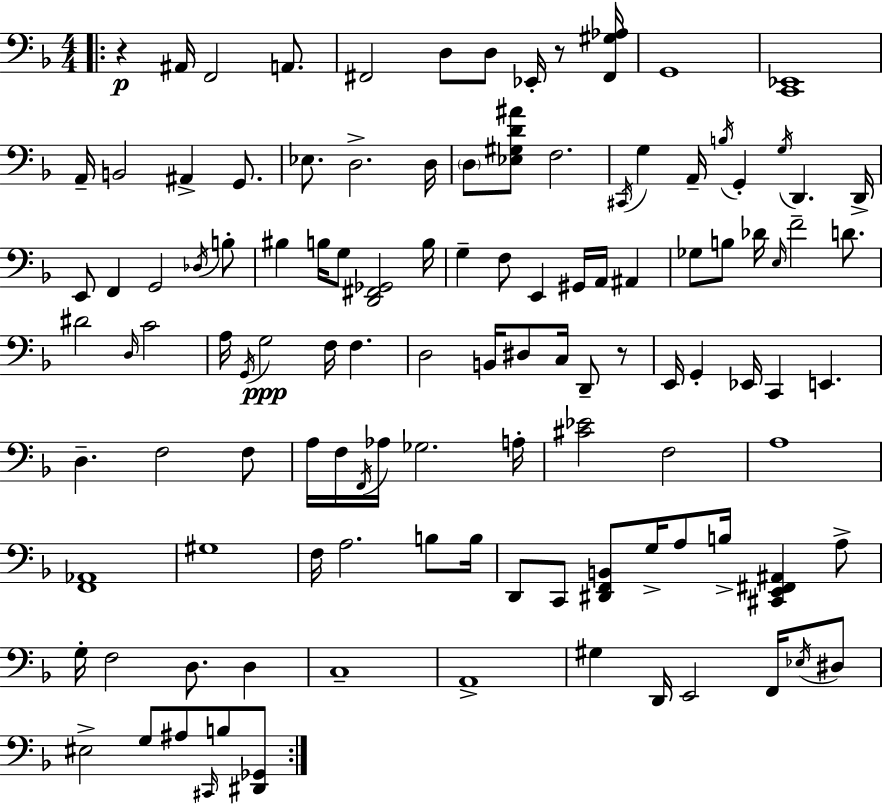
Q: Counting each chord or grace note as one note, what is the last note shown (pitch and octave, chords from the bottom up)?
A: [D#2,Gb2]